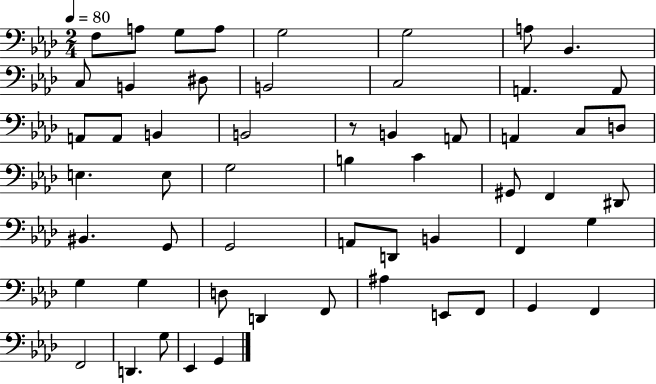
{
  \clef bass
  \numericTimeSignature
  \time 2/4
  \key aes \major
  \tempo 4 = 80
  f8 a8 g8 a8 | g2 | g2 | a8 bes,4. | \break c8 b,4 dis8 | b,2 | c2 | a,4. a,8 | \break a,8 a,8 b,4 | b,2 | r8 b,4 a,8 | a,4 c8 d8 | \break e4. e8 | g2 | b4 c'4 | gis,8 f,4 dis,8 | \break bis,4. g,8 | g,2 | a,8 d,8 b,4 | f,4 g4 | \break g4 g4 | d8 d,4 f,8 | ais4 e,8 f,8 | g,4 f,4 | \break f,2 | d,4. g8 | ees,4 g,4 | \bar "|."
}